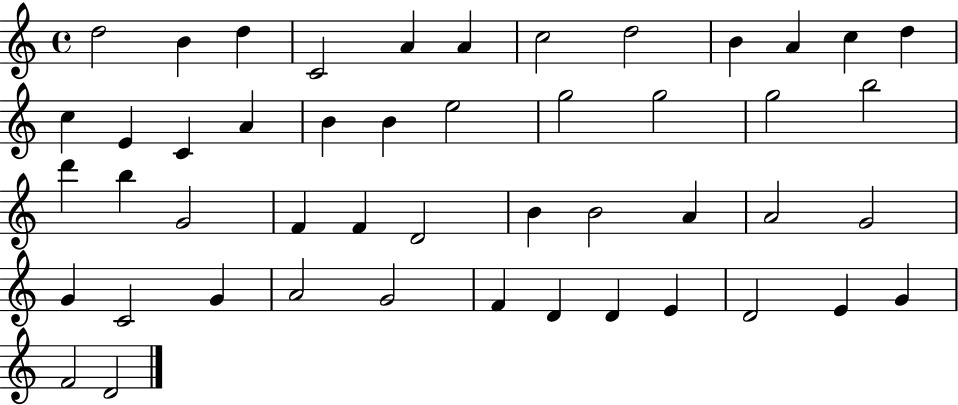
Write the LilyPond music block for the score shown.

{
  \clef treble
  \time 4/4
  \defaultTimeSignature
  \key c \major
  d''2 b'4 d''4 | c'2 a'4 a'4 | c''2 d''2 | b'4 a'4 c''4 d''4 | \break c''4 e'4 c'4 a'4 | b'4 b'4 e''2 | g''2 g''2 | g''2 b''2 | \break d'''4 b''4 g'2 | f'4 f'4 d'2 | b'4 b'2 a'4 | a'2 g'2 | \break g'4 c'2 g'4 | a'2 g'2 | f'4 d'4 d'4 e'4 | d'2 e'4 g'4 | \break f'2 d'2 | \bar "|."
}